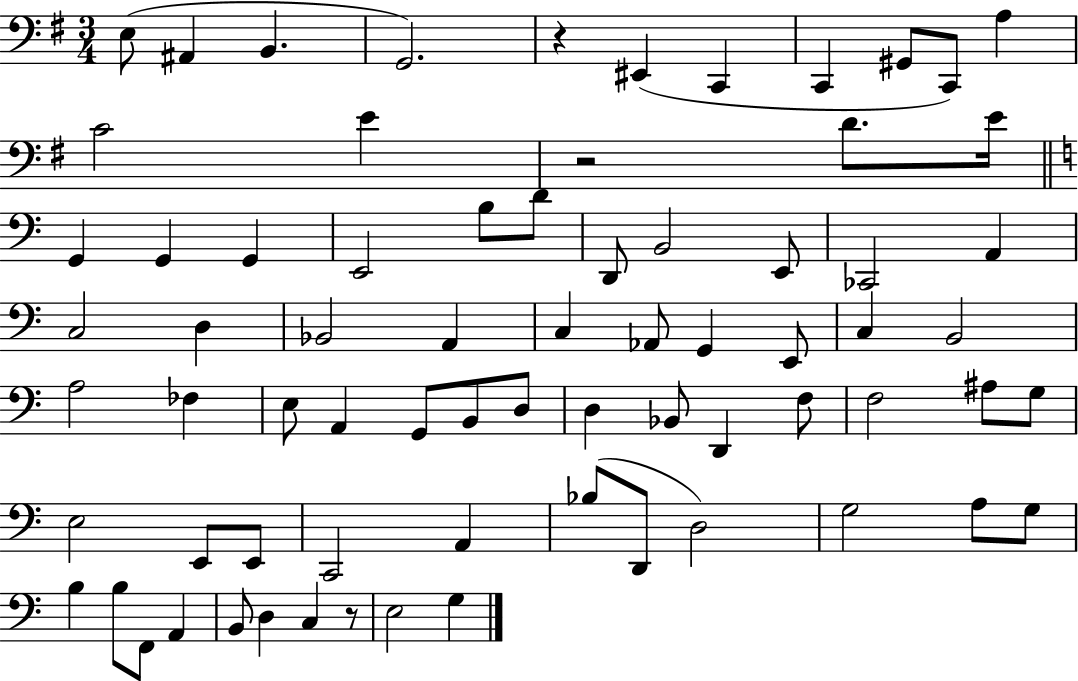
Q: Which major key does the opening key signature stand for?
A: G major